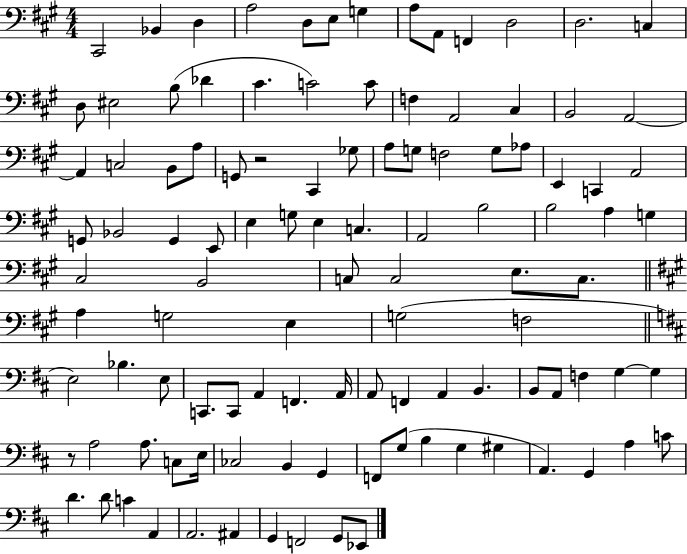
{
  \clef bass
  \numericTimeSignature
  \time 4/4
  \key a \major
  cis,2 bes,4 d4 | a2 d8 e8 g4 | a8 a,8 f,4 d2 | d2. c4 | \break d8 eis2 b8( des'4 | cis'4. c'2) c'8 | f4 a,2 cis4 | b,2 a,2~ | \break a,4 c2 b,8 a8 | g,8 r2 cis,4 ges8 | a8 g8 f2 g8 aes8 | e,4 c,4 a,2 | \break g,8 bes,2 g,4 e,8 | e4 g8 e4 c4. | a,2 b2 | b2 a4 g4 | \break cis2 b,2 | c8 c2 e8. c8. | \bar "||" \break \key a \major a4 g2 e4 | g2( f2 | \bar "||" \break \key d \major e2) bes4. e8 | c,8. c,8 a,4 f,4. a,16 | a,8 f,4 a,4 b,4. | b,8 a,8 f4 g4~ g4 | \break r8 a2 a8. c8 e16 | ces2 b,4 g,4 | f,8 g8( b4 g4 gis4 | a,4.) g,4 a4 c'8 | \break d'4. d'8 c'4 a,4 | a,2. ais,4 | g,4 f,2 g,8 ees,8 | \bar "|."
}